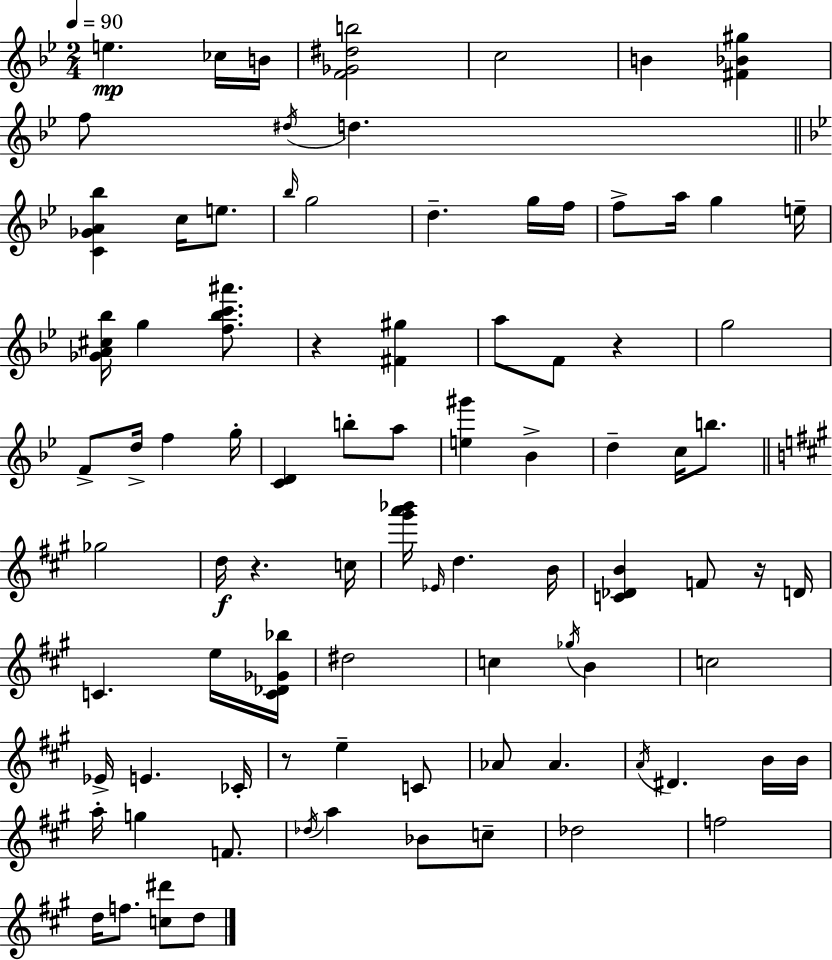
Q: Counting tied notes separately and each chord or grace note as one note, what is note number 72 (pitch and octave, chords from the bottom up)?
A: G5